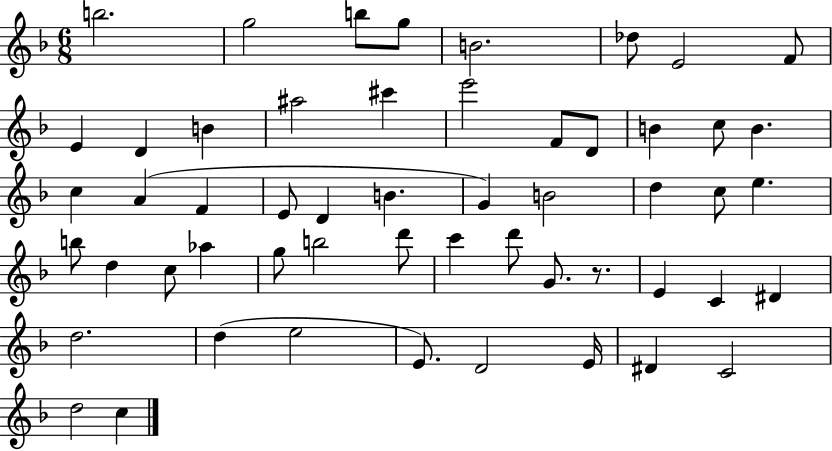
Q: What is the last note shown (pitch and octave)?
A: C5